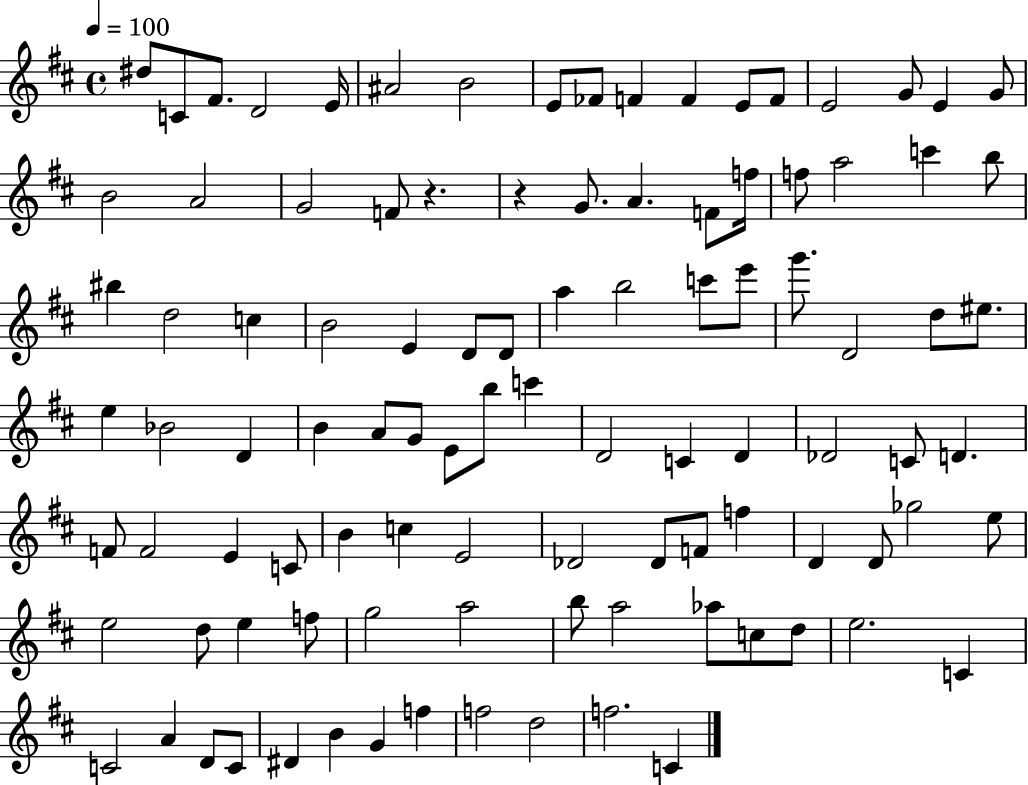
D#5/e C4/e F#4/e. D4/h E4/s A#4/h B4/h E4/e Fb4/e F4/q F4/q E4/e F4/e E4/h G4/e E4/q G4/e B4/h A4/h G4/h F4/e R/q. R/q G4/e. A4/q. F4/e F5/s F5/e A5/h C6/q B5/e B#5/q D5/h C5/q B4/h E4/q D4/e D4/e A5/q B5/h C6/e E6/e G6/e. D4/h D5/e E#5/e. E5/q Bb4/h D4/q B4/q A4/e G4/e E4/e B5/e C6/q D4/h C4/q D4/q Db4/h C4/e D4/q. F4/e F4/h E4/q C4/e B4/q C5/q E4/h Db4/h Db4/e F4/e F5/q D4/q D4/e Gb5/h E5/e E5/h D5/e E5/q F5/e G5/h A5/h B5/e A5/h Ab5/e C5/e D5/e E5/h. C4/q C4/h A4/q D4/e C4/e D#4/q B4/q G4/q F5/q F5/h D5/h F5/h. C4/q